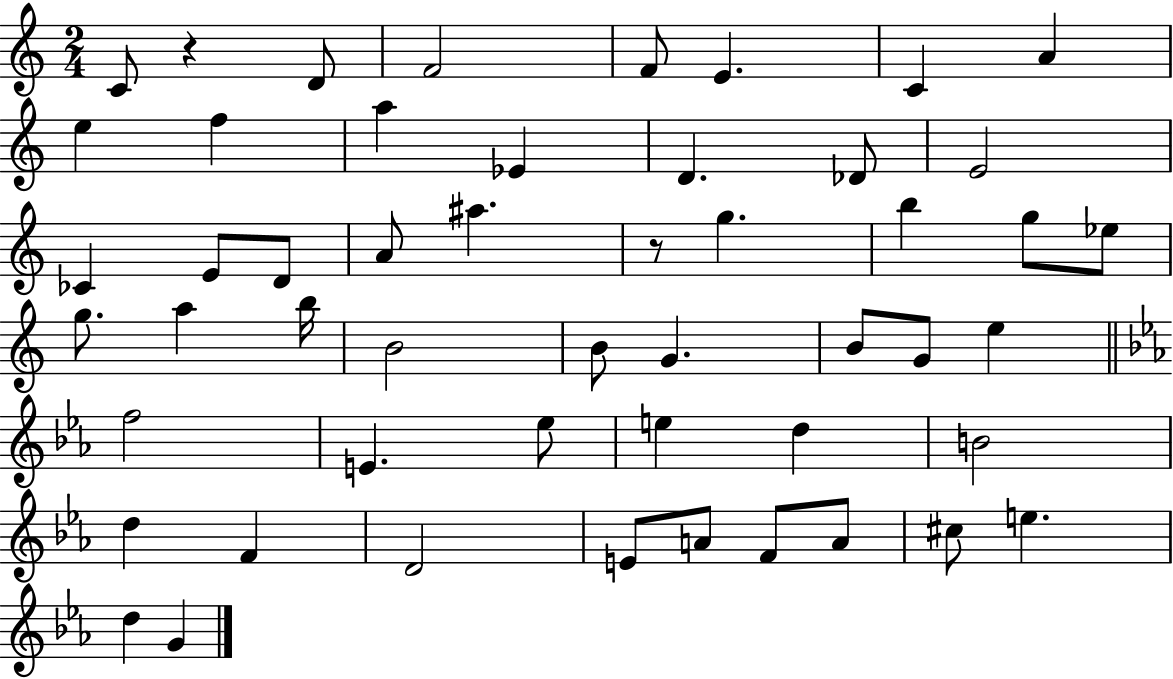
X:1
T:
M:2/4
L:1/8
K:C
C z2 D | F4 | F E3 | C2 A2 |
e2 f2 | a2 _E2 | D3 _D | E4 |
_C2 E D | A ^a3 | z g3 | b2 g _e |
g3/2 a2 b/2 | B4 | B G3 | B G e2 ||
K:Eb
f4 | =E3 _e | =e2 d2 | =B4 |
d2 F2 | D4 | =E =A F =A | ^c =e3 |
d2 G2 |]